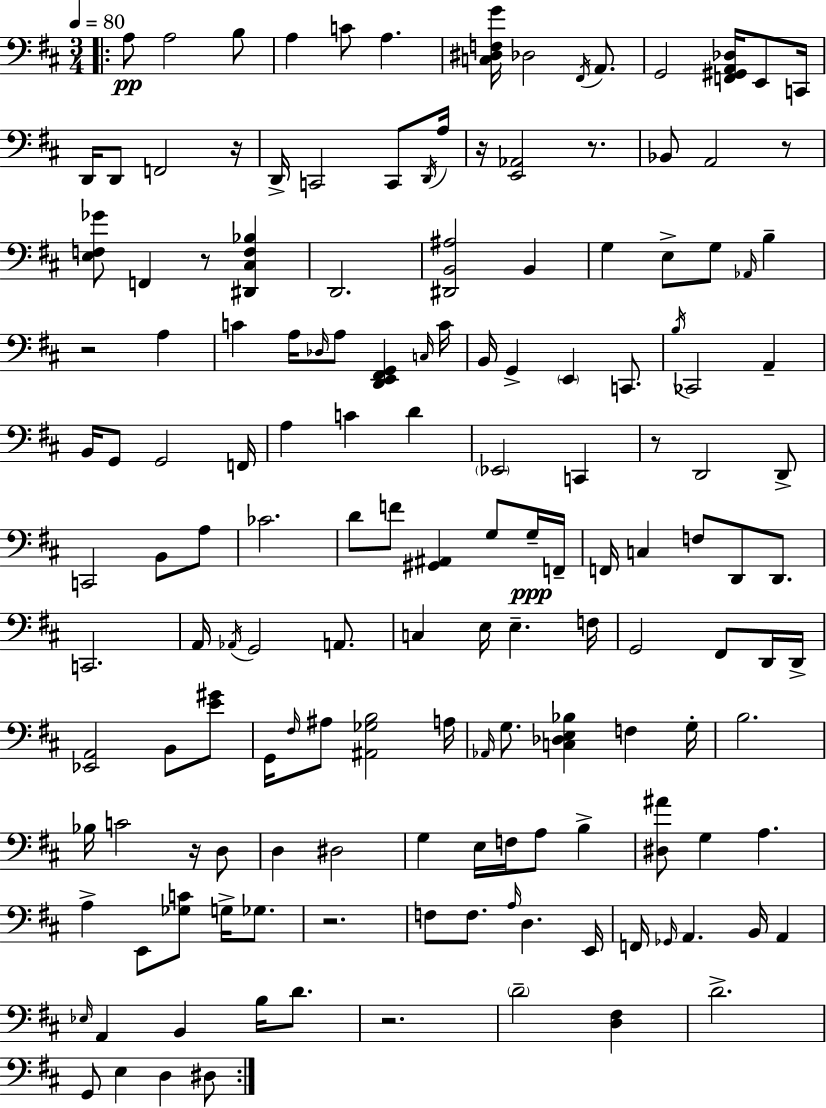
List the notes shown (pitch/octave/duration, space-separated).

A3/e A3/h B3/e A3/q C4/e A3/q. [C3,D#3,F3,G4]/s Db3/h {F#2/s} A2/e. G2/h [F2,G#2,A2,Db3]/s E2/e C2/s D2/s D2/e F2/h R/s D2/s C2/h C2/e {D2/s} A3/s R/s [E2,Ab2]/h R/e. Bb2/e A2/h R/e [E3,F3,Gb4]/e F2/q R/e [D#2,C#3,F3,Bb3]/q D2/h. [D#2,B2,A#3]/h B2/q G3/q E3/e G3/e {Ab2/s} B3/q R/h A3/q C4/q A3/s {Db3/s} A3/e [D2,E2,F#2,G2]/q {C3/s} C4/s B2/s G2/q E2/q C2/e. {B3/s} Cb2/h A2/q B2/s G2/e G2/h F2/s A3/q C4/q D4/q Eb2/h C2/q R/e D2/h D2/e C2/h B2/e A3/e Cb4/h. D4/e F4/e [G#2,A#2]/q G3/e G3/s F2/s F2/s C3/q F3/e D2/e D2/e. C2/h. A2/s {Ab2/s} G2/h A2/e. C3/q E3/s E3/q. F3/s G2/h F#2/e D2/s D2/s [Eb2,A2]/h B2/e [E4,G#4]/e G2/s {F#3/s} A#3/e [A#2,Gb3,B3]/h A3/s {Ab2/s} G3/e. [C3,Db3,E3,Bb3]/q F3/q G3/s B3/h. Bb3/s C4/h R/s D3/e D3/q D#3/h G3/q E3/s F3/s A3/e B3/q [D#3,A#4]/e G3/q A3/q. A3/q E2/e [Gb3,C4]/e G3/s Gb3/e. R/h. F3/e F3/e. {A3/s} D3/q. E2/s F2/s {Gb2/s} A2/q. B2/s A2/q {Eb3/s} A2/q B2/q B3/s D4/e. R/h. D4/h [D3,F#3]/q D4/h. G2/e E3/q D3/q D#3/e